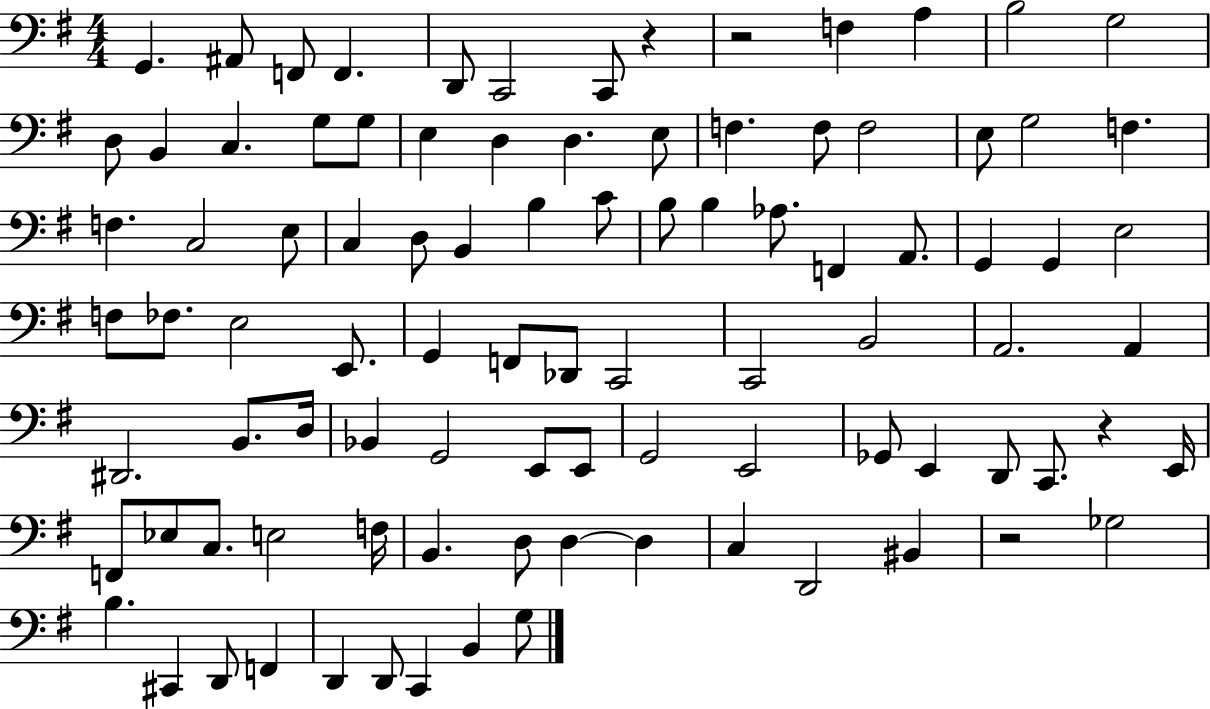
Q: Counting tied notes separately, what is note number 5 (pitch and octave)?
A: D2